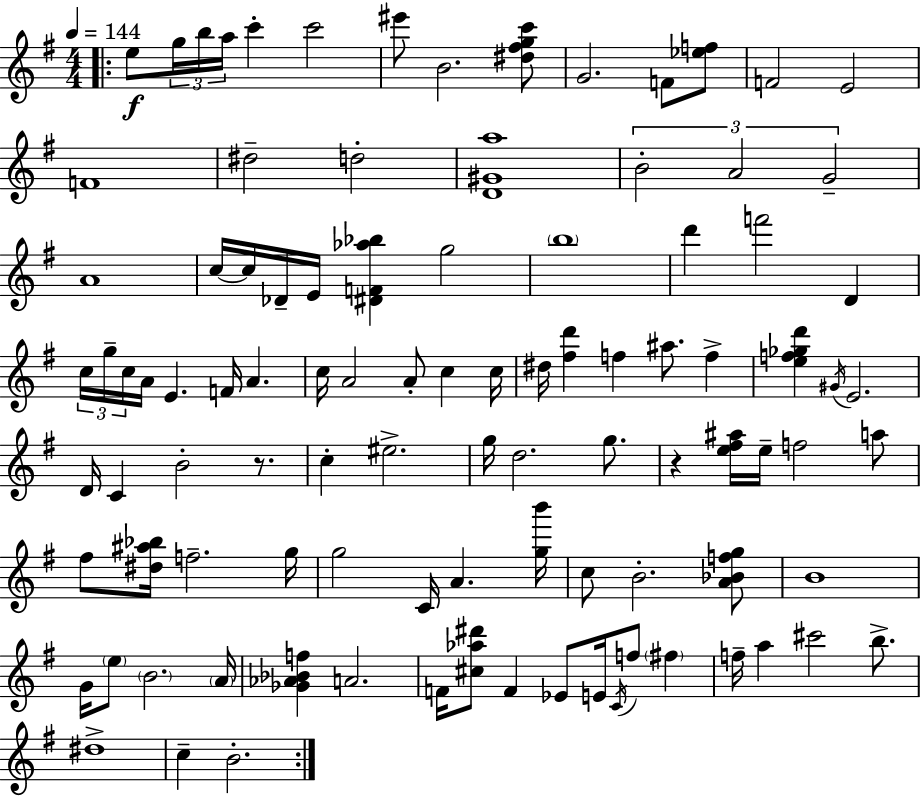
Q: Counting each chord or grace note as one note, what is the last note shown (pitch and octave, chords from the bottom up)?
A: B4